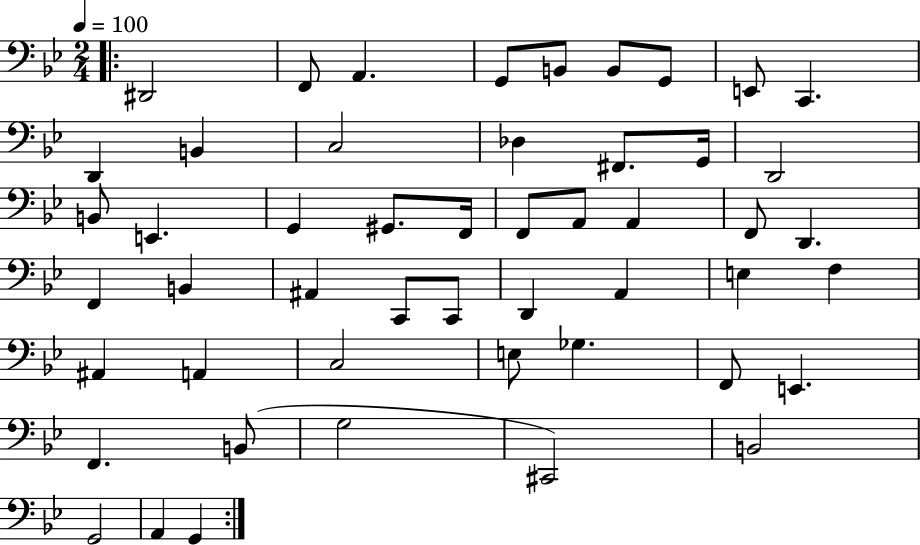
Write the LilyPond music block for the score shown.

{
  \clef bass
  \numericTimeSignature
  \time 2/4
  \key bes \major
  \tempo 4 = 100
  \repeat volta 2 { \bar ".|:" dis,2 | f,8 a,4. | g,8 b,8 b,8 g,8 | e,8 c,4. | \break d,4 b,4 | c2 | des4 fis,8. g,16 | d,2 | \break b,8 e,4. | g,4 gis,8. f,16 | f,8 a,8 a,4 | f,8 d,4. | \break f,4 b,4 | ais,4 c,8 c,8 | d,4 a,4 | e4 f4 | \break ais,4 a,4 | c2 | e8 ges4. | f,8 e,4. | \break f,4. b,8( | g2 | cis,2) | b,2 | \break g,2 | a,4 g,4 | }
}